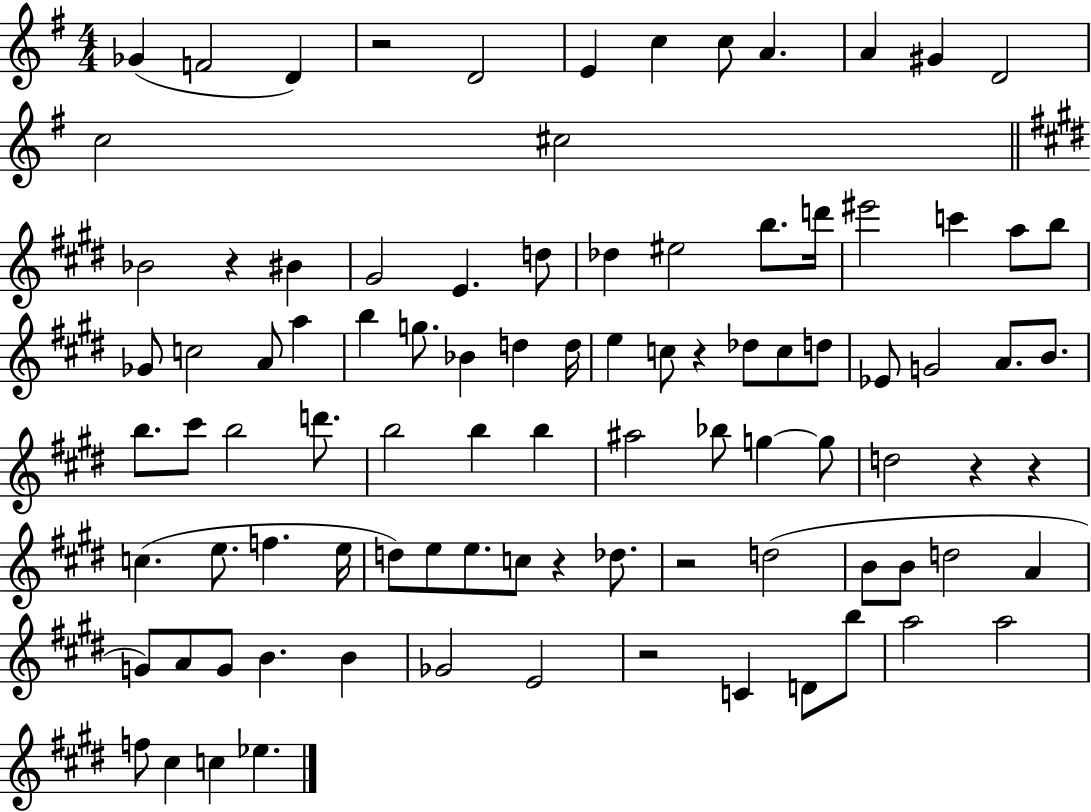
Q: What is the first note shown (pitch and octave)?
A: Gb4